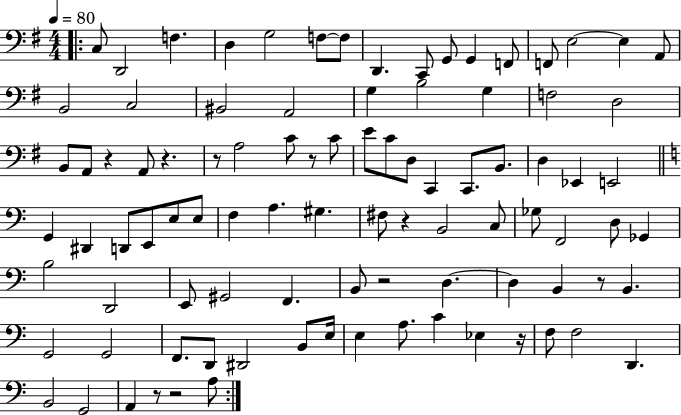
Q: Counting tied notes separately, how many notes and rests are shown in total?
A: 94